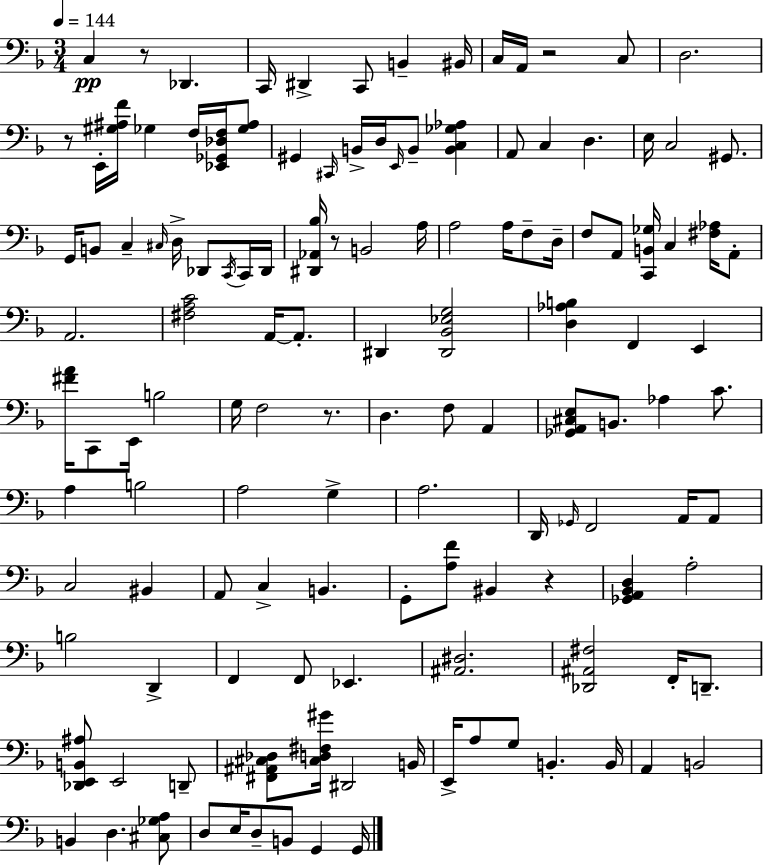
X:1
T:
M:3/4
L:1/8
Q:1/4=144
K:Dm clef=bass
!pp!C,2 z _D,,3 | C,,/2 !accent!^D,,2 C,, !tenuto!=B,,2 ^B,,/2 | C,/2 A,,/2 z4 C, | D,6 |
z .E,,/2 [^G,^A,F]/2 _G,2 F,/2 [_E,,_G,,_D,F,]/2 [_G,^A,] | ^G,,2 {^C,,/2} !accent!=B,,/2 D,/2 {E,,/2} !tenuto!=B,, [=B,,=C,_G,_A,]2 | A,, C,2 D,3 | E,/2 C,4 ^G,,3/2 |
G,,/2 =B,, !tenuto!C,2 {^C,/2} !accent!D,/2 _D,, {/=C,,/2} =C,,/2 _D,,/2 | [^D,,_A,,B,]/2 z =B,,4 =A,/2 | A,4 A,/2 !tenuto!F, !tenuto!D,/2 | F, A,, [C,,=B,,_G,]/2 C,2 [^F,_A,]/2 .=A,, |
A,,6 | [^F,A,C]4 A,,/2- .A,,3/2 | ^D,,2 [^D,,B,,_E,G,]4 | [D,_A,=B,]2 F,,2 E,,2 |
[^FA]/2 C,, E,,/2 =B,4 | G,/2 F,4 z3/2 | D,3 F, A,,2 | [_G,,A,,^C,E,] =B,,3/2 _A,2 =C3/2 |
A,2 =B,4 | A,4 !accent!G,2 | A,6 | D,,/2 {_G,,/2} F,,4 A,,/2 A,, |
C,4 ^B,,2 | A,, !accent!C,2 =B,,3 | .G,, [A,F] ^B,,2 z2 | [_G,,A,,B,,D,]2 .A,4 |
=B,4 !accent!D,,2 | F,,2 F,, _E,,3 | [^A,,^D,]6 | [_D,,^A,,^F,]4 .=F,,/2 !tenuto!=D,,3/2 |
[_D,,E,,=B,,^A,] E,,4 !tenuto!=D,, | [^F,,^A,,^C,_D,] [^C,=D,^F,^G]/2 ^D,,4 =B,,/2 | !accent!E,,/2 A, G, .=B,,3 =B,,/2 | A,,2 =B,,4 |
=B,,2 D,3 [^C,_G,A,] | D, E,/2 !tenuto!D, =B,, G,,2 G,,/2 |]